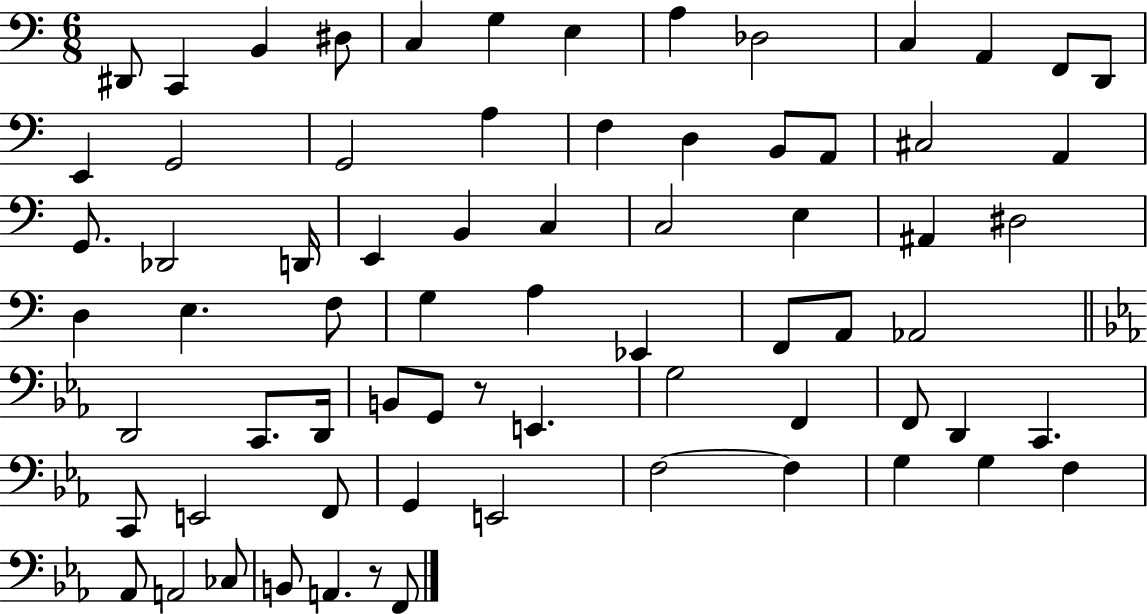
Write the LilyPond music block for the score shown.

{
  \clef bass
  \numericTimeSignature
  \time 6/8
  \key c \major
  dis,8 c,4 b,4 dis8 | c4 g4 e4 | a4 des2 | c4 a,4 f,8 d,8 | \break e,4 g,2 | g,2 a4 | f4 d4 b,8 a,8 | cis2 a,4 | \break g,8. des,2 d,16 | e,4 b,4 c4 | c2 e4 | ais,4 dis2 | \break d4 e4. f8 | g4 a4 ees,4 | f,8 a,8 aes,2 | \bar "||" \break \key ees \major d,2 c,8. d,16 | b,8 g,8 r8 e,4. | g2 f,4 | f,8 d,4 c,4. | \break c,8 e,2 f,8 | g,4 e,2 | f2~ f4 | g4 g4 f4 | \break aes,8 a,2 ces8 | b,8 a,4. r8 f,8 | \bar "|."
}